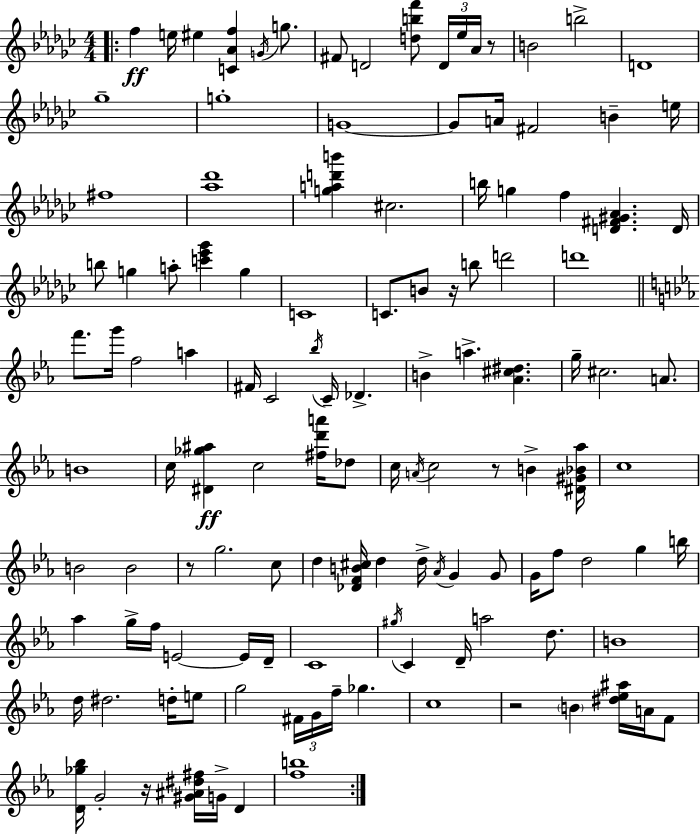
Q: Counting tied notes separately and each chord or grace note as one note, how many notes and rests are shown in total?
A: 125